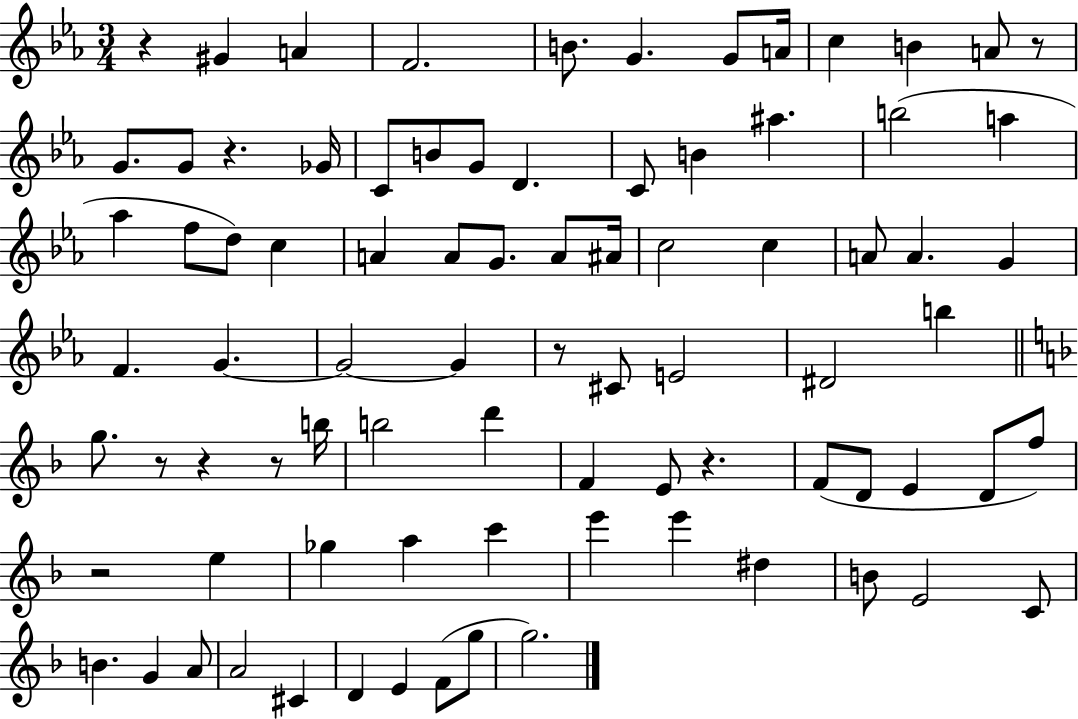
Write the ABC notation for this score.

X:1
T:
M:3/4
L:1/8
K:Eb
z2 ^G2 =A2 | F6 | =B3/2 G3 G =A/2 | c2 =B2 =A z |
G3/2 G z3 _G/2 | C =B G D3 | C =B2 ^a3 | (=b4 =a2 |
a2 f d) c2 | =A2 =A G3/2 =A ^A/2 | c4 c2 | =A =A3 G2 |
F3 G3- | G4- G2 | z ^C =E4 | ^D4 =b2 ||
K:F
g3/2 z z2 z =b/2 | =b4 d'2 | F2 E z3 | (F D E2 D f) |
z4 e2 | _g2 a2 c'2 | e'2 e'2 ^d2 | =B E4 C |
=B3 G2 A | A4 ^C2 | D2 E2 (F g | g6) |]